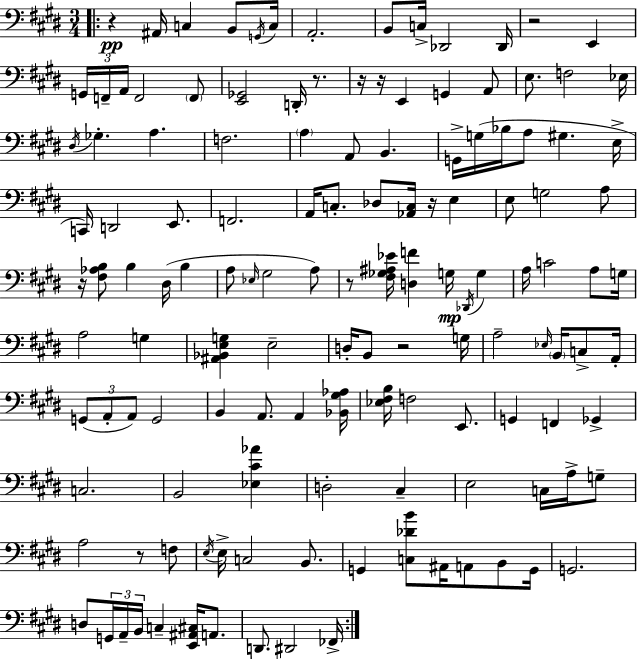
{
  \clef bass
  \numericTimeSignature
  \time 3/4
  \key e \major
  \repeat volta 2 { \bar ".|:" r4\pp ais,16 c4 b,8 \acciaccatura { g,16 } c16 | a,2.-. | b,8 c16-> des,2 des,16 | r2 e,4 | \break \tuplet 3/2 { g,16 f,16-- a,16 } f,2 \parenthesize f,8 | <e, ges,>2 d,16-. r8. | r16 r16 e,4 g,4 a,8 | e8. f2 ees16 | \break \acciaccatura { dis16 } ges4.-. a4. | f2. | \parenthesize a4 a,8 b,4. | g,16-> g16( bes16 a8 gis4. e16-> | \break c,16) d,2 e,8. | f,2. | a,16 c8.-. des8 <aes, c>16 r16 e4 | e8 g2 a8 | \break r16 <fis aes b>8 b4 dis16( b4 | a8 \grace { ees16 } gis2 a8) | r8 <fis ges ais ees'>16 <d f'>4 g16\mp \acciaccatura { des,16 } g4 | a16 c'2 a8 g16 | \break a2 g4 | <ais, bes, e g>4 e2-- | d16-. b,8 r2 g16 | a2-- \grace { ees16 } \parenthesize b,16 c8-> a,16-. | \break \tuplet 3/2 { g,8( a,8-. a,8) } g,2 | b,4 a,8. a,4 <bes, gis aes>16 | <ees fis b>16 f2 e,8. | g,4 f,4 ges,4-> | \break c2. | b,2 <ees cis' aes'>4 | d2-. cis4-- | e2 c16 a16-> g8-- | \break a2 r8 f8 | \acciaccatura { e16 } e16-> c2 b,8. | g,4 <c des' b'>8 ais,16 a,8 b,8 g,16 | g,2. | \break d8 \tuplet 3/2 { g,16 a,16-- b,16 } c4-- <e, ais, cis>16 a,8. | d,8. dis,2 fes,16-> | }
}